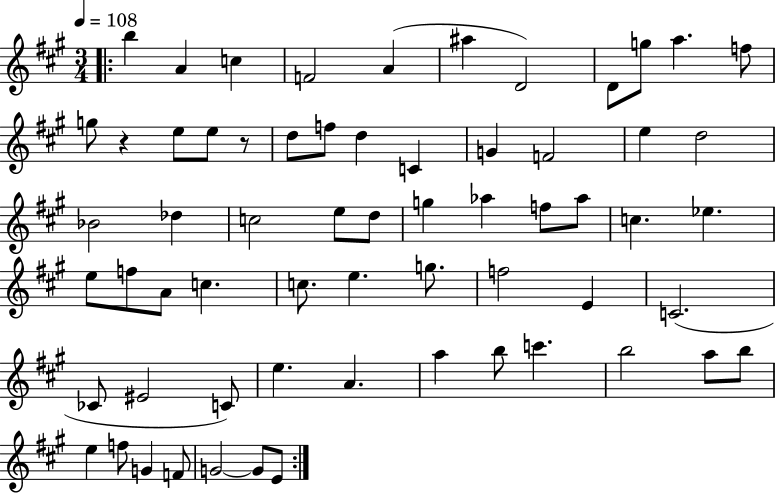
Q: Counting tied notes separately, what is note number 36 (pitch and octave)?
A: A4